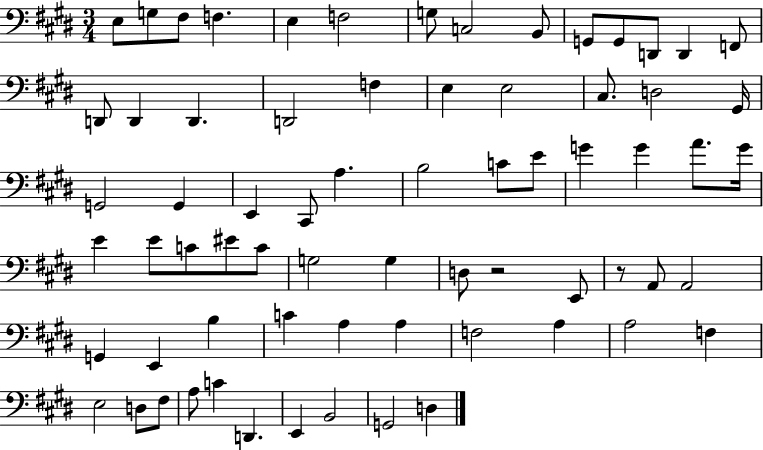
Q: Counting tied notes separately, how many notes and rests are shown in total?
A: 69